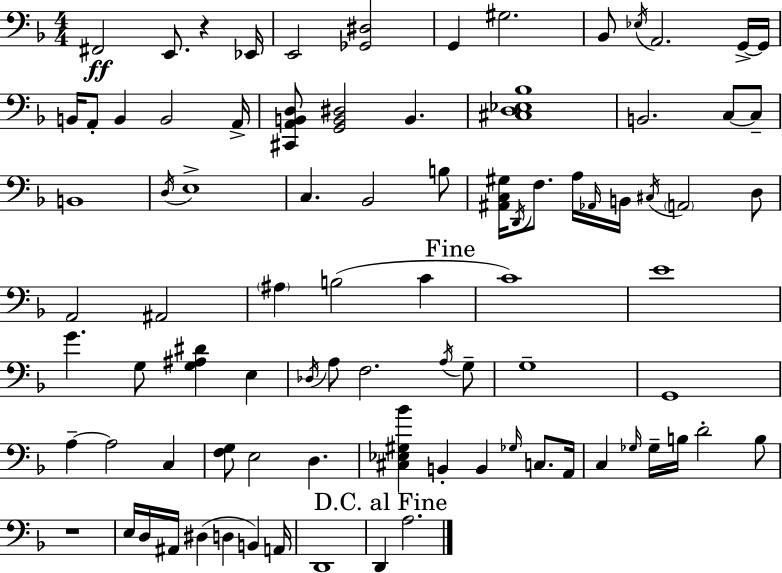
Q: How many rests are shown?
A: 2